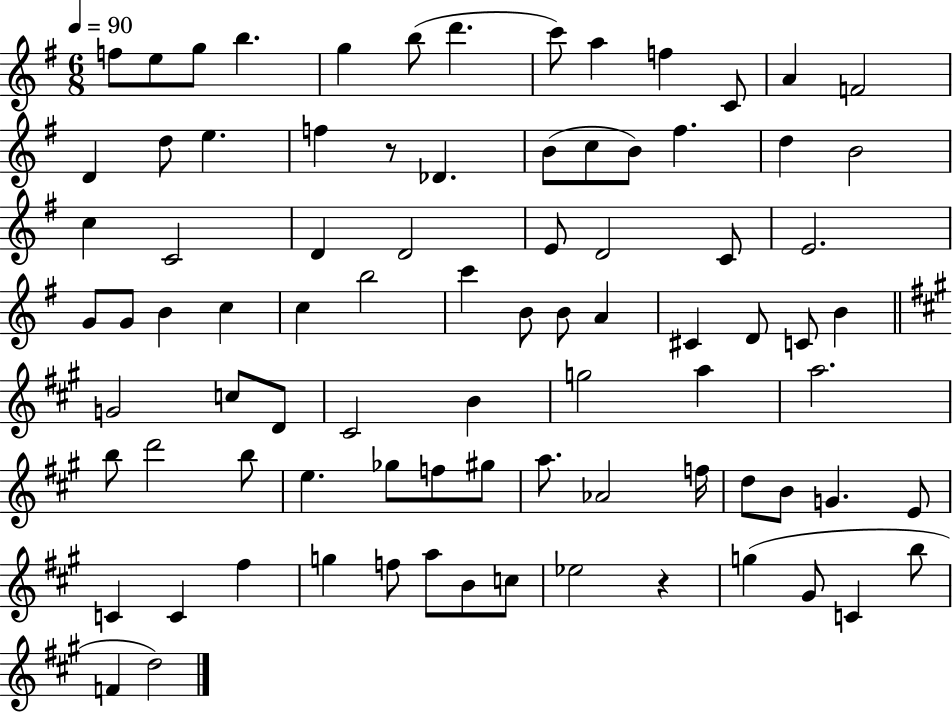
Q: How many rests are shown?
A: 2